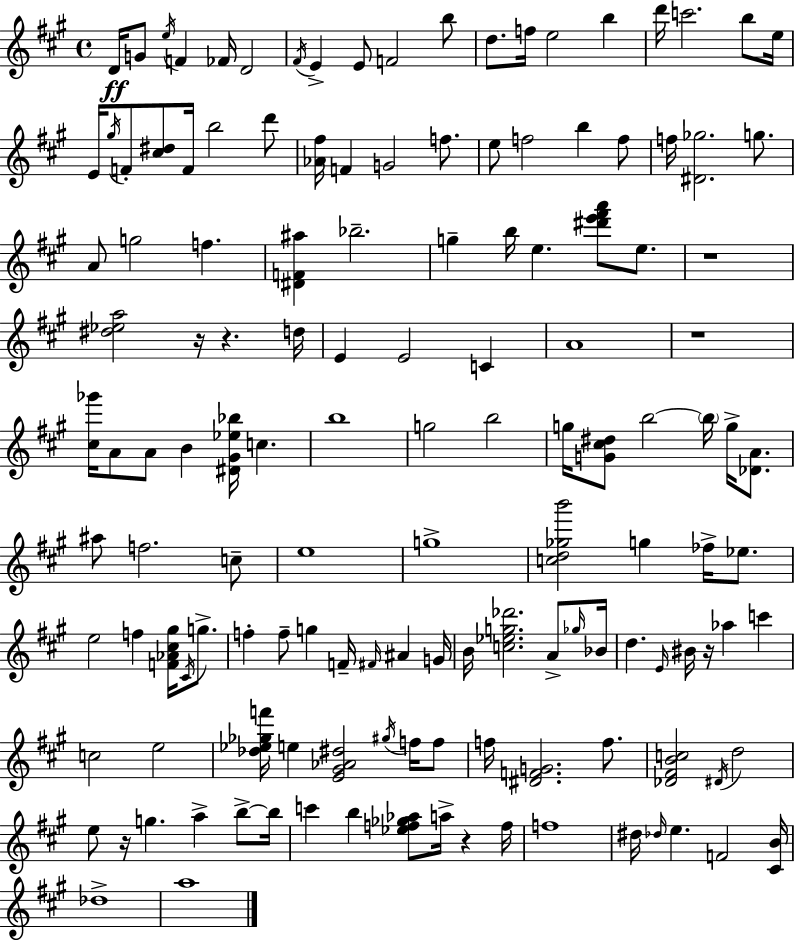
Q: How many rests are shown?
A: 7